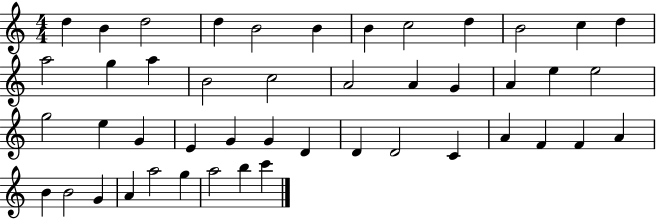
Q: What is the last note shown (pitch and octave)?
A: C6